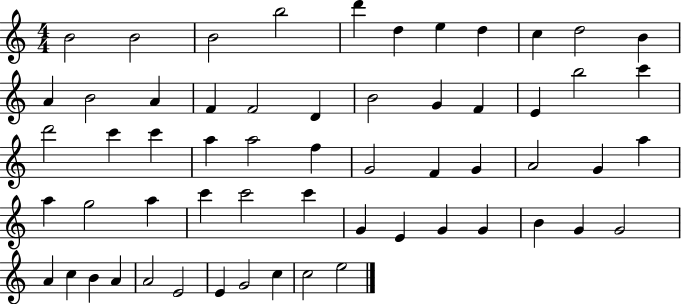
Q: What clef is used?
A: treble